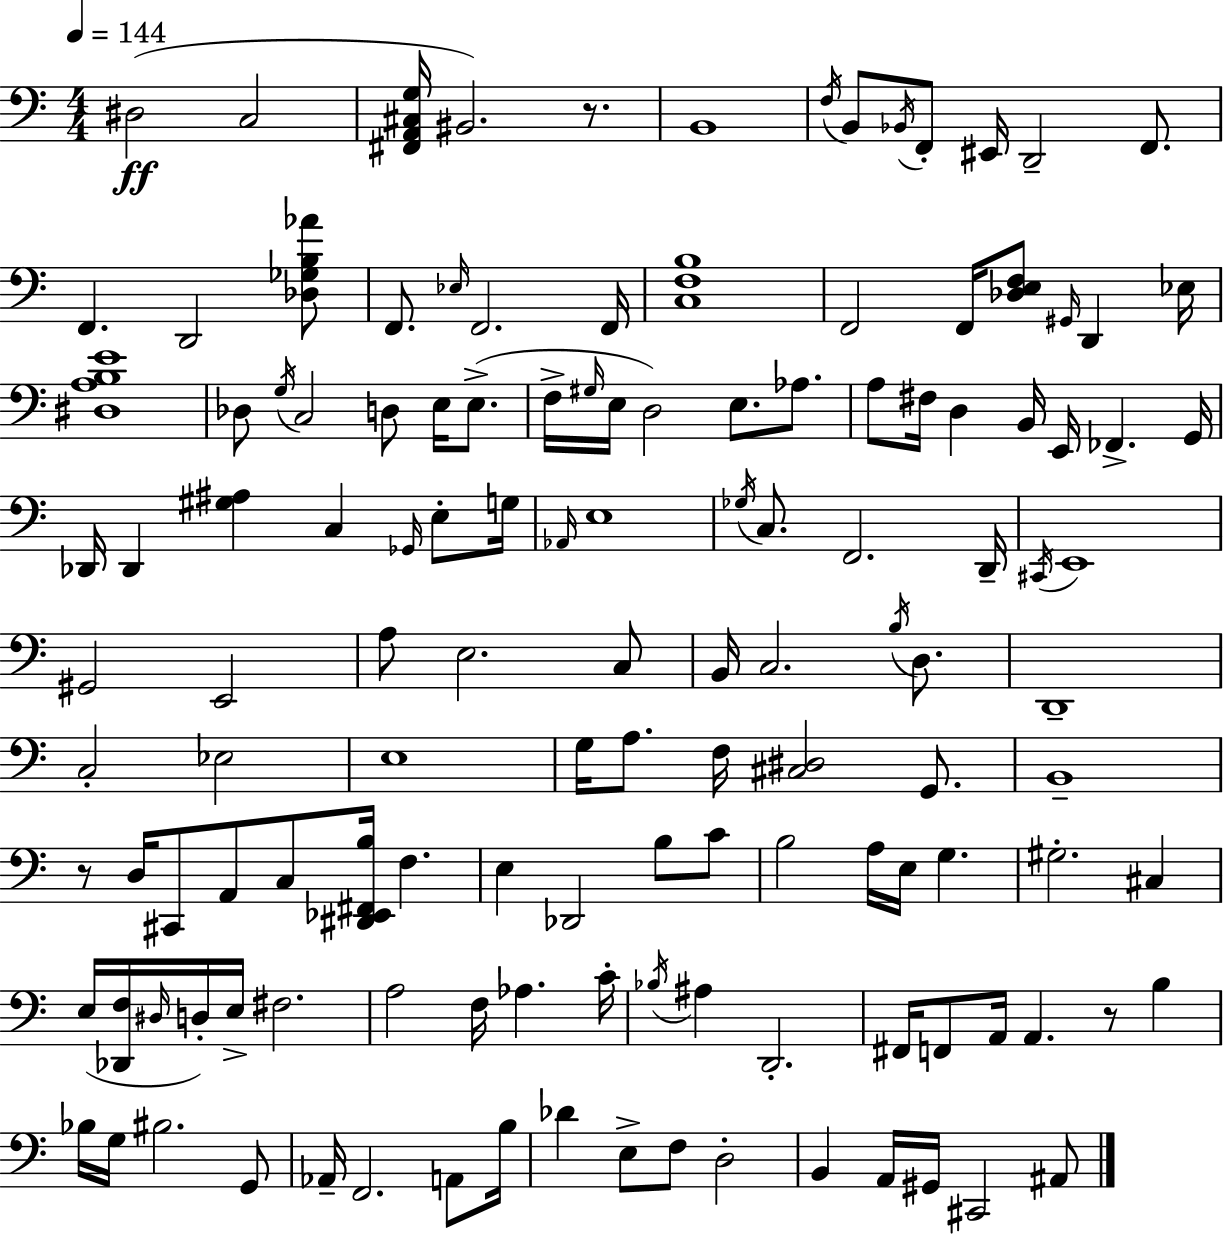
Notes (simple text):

D#3/h C3/h [F#2,A2,C#3,G3]/s B#2/h. R/e. B2/w {F3/s} B2/e {Bb2/s} F2/e E#2/s D2/h F2/e. F2/q. D2/h [Db3,Gb3,B3,Ab4]/e F2/e. {Eb3/s} F2/h. F2/s [C3,F3,B3]/w F2/h F2/s [Db3,E3,F3]/e {G#2/s} D2/q Eb3/s [D#3,A3,B3,E4]/w Db3/e {G3/s} C3/h D3/e E3/s E3/e. F3/s {G#3/s} E3/s D3/h E3/e. Ab3/e. A3/e F#3/s D3/q B2/s E2/s Fb2/q. G2/s Db2/s Db2/q [G#3,A#3]/q C3/q {Gb2/s} E3/e G3/s {Ab2/s} E3/w {Gb3/s} C3/e. F2/h. D2/s {C#2/s} E2/w G#2/h E2/h A3/e E3/h. C3/e B2/s C3/h. {B3/s} D3/e. D2/w C3/h Eb3/h E3/w G3/s A3/e. F3/s [C#3,D#3]/h G2/e. B2/w R/e D3/s C#2/e A2/e C3/e [D#2,Eb2,F#2,B3]/s F3/q. E3/q Db2/h B3/e C4/e B3/h A3/s E3/s G3/q. G#3/h. C#3/q E3/s [Db2,F3]/s {D#3/s} D3/s E3/s F#3/h. A3/h F3/s Ab3/q. C4/s {Bb3/s} A#3/q D2/h. F#2/s F2/e A2/s A2/q. R/e B3/q Bb3/s G3/s B#3/h. G2/e Ab2/s F2/h. A2/e B3/s Db4/q E3/e F3/e D3/h B2/q A2/s G#2/s C#2/h A#2/e